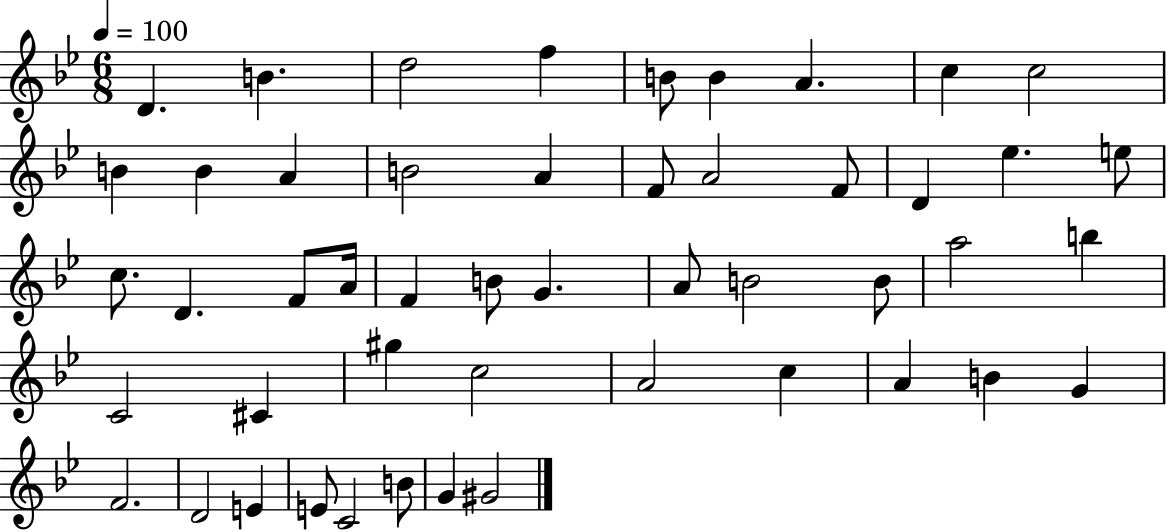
D4/q. B4/q. D5/h F5/q B4/e B4/q A4/q. C5/q C5/h B4/q B4/q A4/q B4/h A4/q F4/e A4/h F4/e D4/q Eb5/q. E5/e C5/e. D4/q. F4/e A4/s F4/q B4/e G4/q. A4/e B4/h B4/e A5/h B5/q C4/h C#4/q G#5/q C5/h A4/h C5/q A4/q B4/q G4/q F4/h. D4/h E4/q E4/e C4/h B4/e G4/q G#4/h